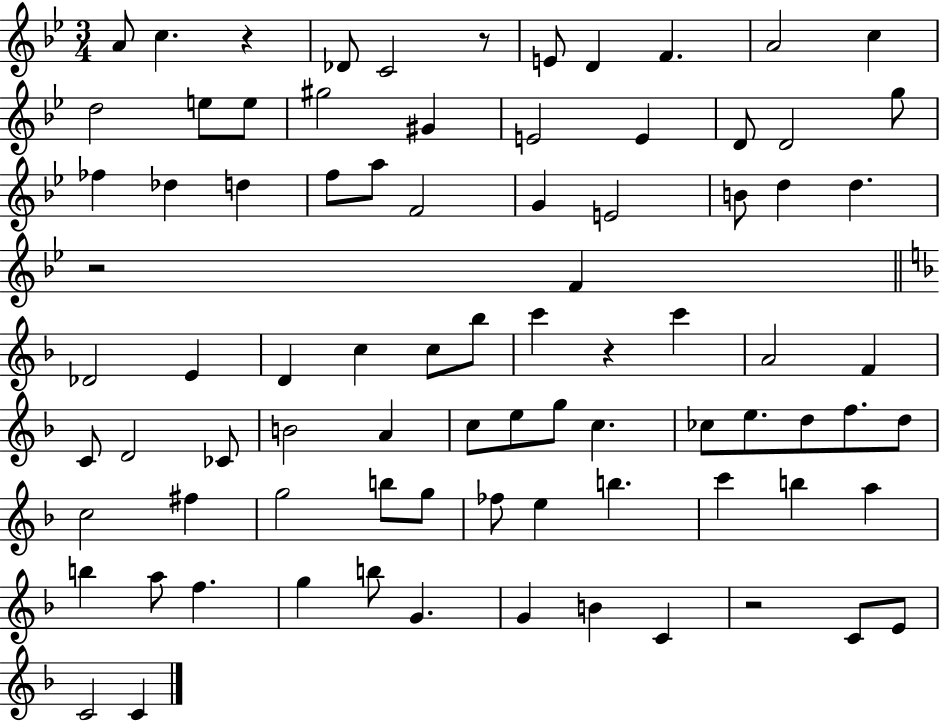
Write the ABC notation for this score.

X:1
T:
M:3/4
L:1/8
K:Bb
A c3 z2 | _D C4 z | =E D2 F3 | A4 c2 |
d4 =e =e | ^g4 ^G2 | =E4 =E2 | D D4 g |
_f2 _d2 =d2 | f a F4 | G2 =E4 | =B d2 d3 |
z4 F2 ||
K:F
_D4 E2 | D2 c2 c b | c'2 z2 c'2 | A4 F2 |
C D4 _C | =B4 A2 | c e g c3 | _c e3/2 d f3/2 d |
c4 ^f2 | g4 =b g | _f e2 =b3 | c'2 =b2 a2 |
=b2 a f3 | g2 =b G3 | G2 =B2 C2 | z4 C E |
C4 C2 |]